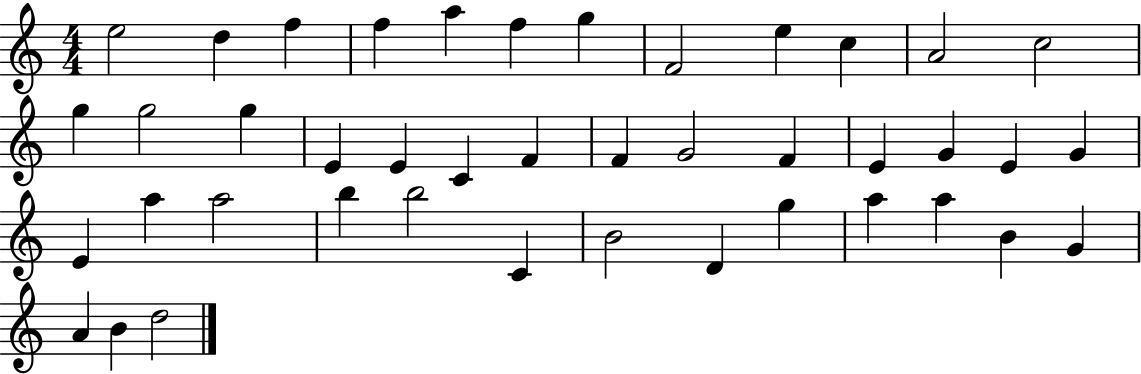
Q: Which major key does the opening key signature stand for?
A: C major